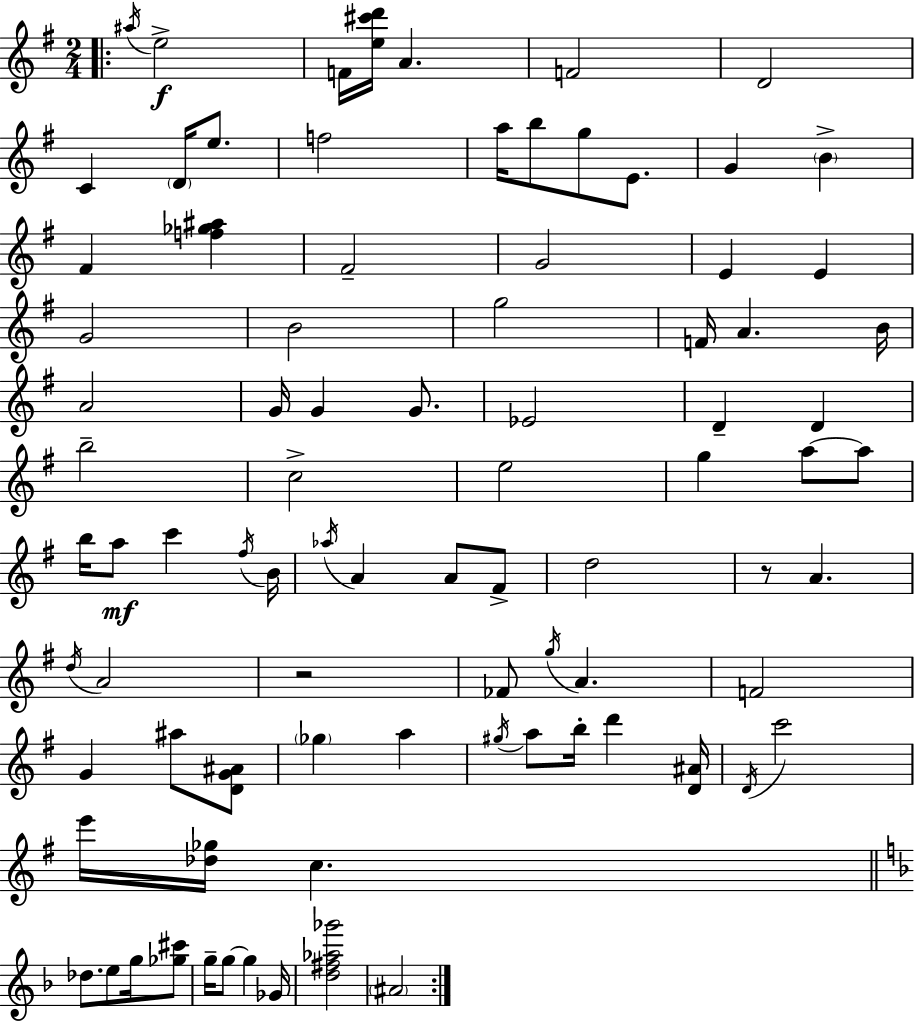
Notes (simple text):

{A#5/s} E5/h F4/s [E5,C#6,D6]/s A4/q. F4/h D4/h C4/q D4/s E5/e. F5/h A5/s B5/e G5/e E4/e. G4/q B4/q F#4/q [F5,Gb5,A#5]/q F#4/h G4/h E4/q E4/q G4/h B4/h G5/h F4/s A4/q. B4/s A4/h G4/s G4/q G4/e. Eb4/h D4/q D4/q B5/h C5/h E5/h G5/q A5/e A5/e B5/s A5/e C6/q {F#5/s} B4/s {Ab5/s} A4/q A4/e F#4/e D5/h R/e A4/q. {D5/s} A4/h R/h Fb4/e {G5/s} A4/q. F4/h G4/q A#5/e [D4,G4,A#4]/e Gb5/q A5/q {G#5/s} A5/e B5/s D6/q [D4,A#4]/s {D4/s} C6/h E6/s [Db5,Gb5]/s C5/q. Db5/e. E5/e G5/s [Gb5,C#6]/e G5/s G5/e G5/q Gb4/s [D5,F#5,Ab5,Gb6]/h A#4/h